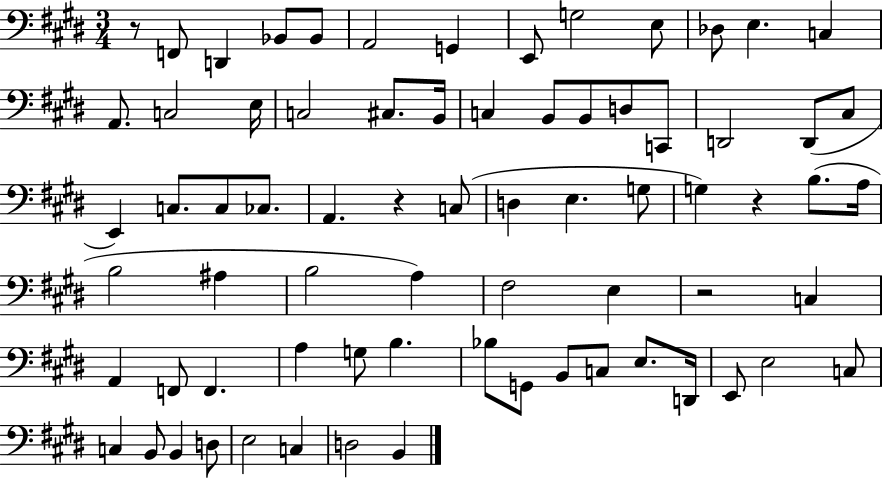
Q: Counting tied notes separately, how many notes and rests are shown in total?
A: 72